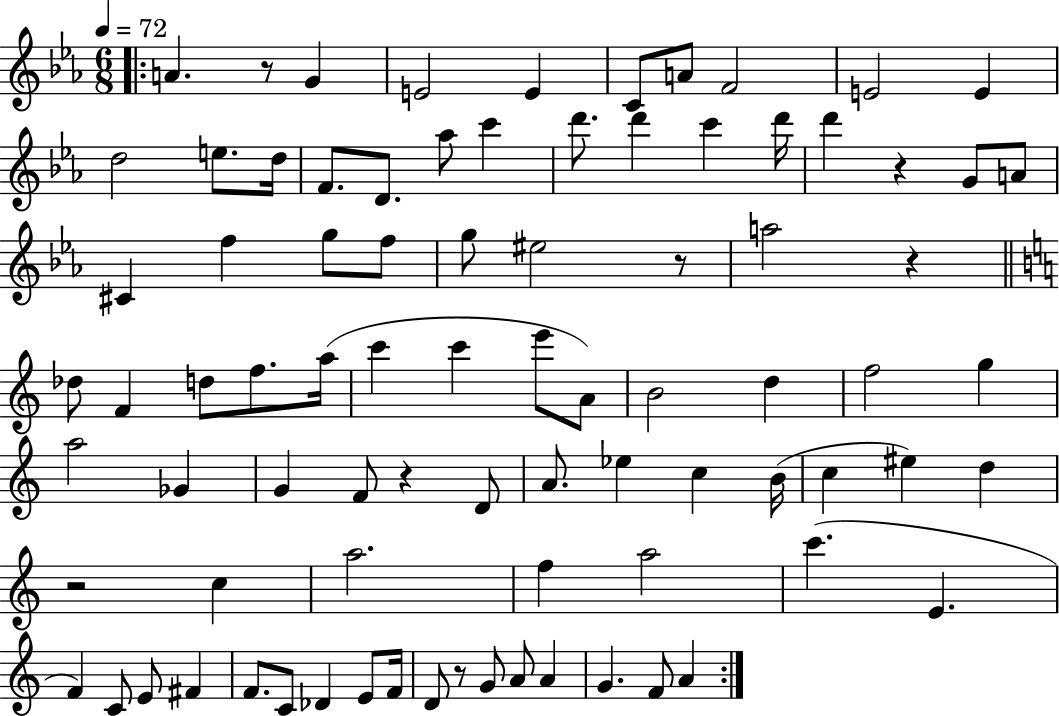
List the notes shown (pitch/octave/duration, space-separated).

A4/q. R/e G4/q E4/h E4/q C4/e A4/e F4/h E4/h E4/q D5/h E5/e. D5/s F4/e. D4/e. Ab5/e C6/q D6/e. D6/q C6/q D6/s D6/q R/q G4/e A4/e C#4/q F5/q G5/e F5/e G5/e E#5/h R/e A5/h R/q Db5/e F4/q D5/e F5/e. A5/s C6/q C6/q E6/e A4/e B4/h D5/q F5/h G5/q A5/h Gb4/q G4/q F4/e R/q D4/e A4/e. Eb5/q C5/q B4/s C5/q E#5/q D5/q R/h C5/q A5/h. F5/q A5/h C6/q. E4/q. F4/q C4/e E4/e F#4/q F4/e. C4/e Db4/q E4/e F4/s D4/e R/e G4/e A4/e A4/q G4/q. F4/e A4/q